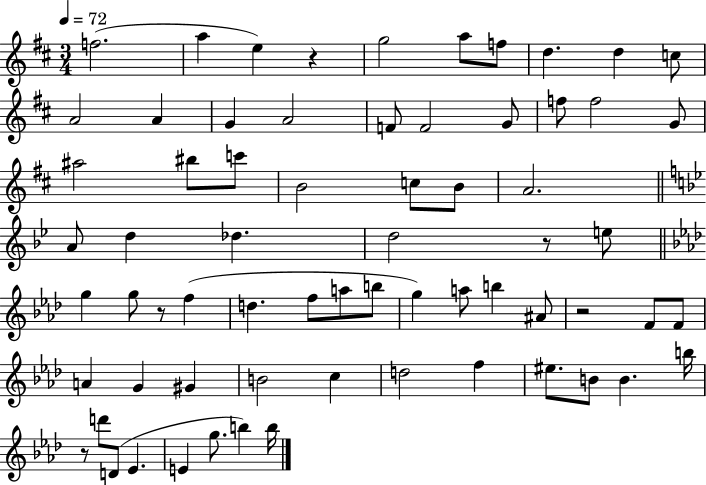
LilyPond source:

{
  \clef treble
  \numericTimeSignature
  \time 3/4
  \key d \major
  \tempo 4 = 72
  f''2.( | a''4 e''4) r4 | g''2 a''8 f''8 | d''4. d''4 c''8 | \break a'2 a'4 | g'4 a'2 | f'8 f'2 g'8 | f''8 f''2 g'8 | \break ais''2 bis''8 c'''8 | b'2 c''8 b'8 | a'2. | \bar "||" \break \key bes \major a'8 d''4 des''4. | d''2 r8 e''8 | \bar "||" \break \key aes \major g''4 g''8 r8 f''4( | d''4. f''8 a''8 b''8 | g''4) a''8 b''4 ais'8 | r2 f'8 f'8 | \break a'4 g'4 gis'4 | b'2 c''4 | d''2 f''4 | eis''8. b'8 b'4. b''16 | \break r8 d'''8 d'8( ees'4. | e'4 g''8. b''4) b''16 | \bar "|."
}